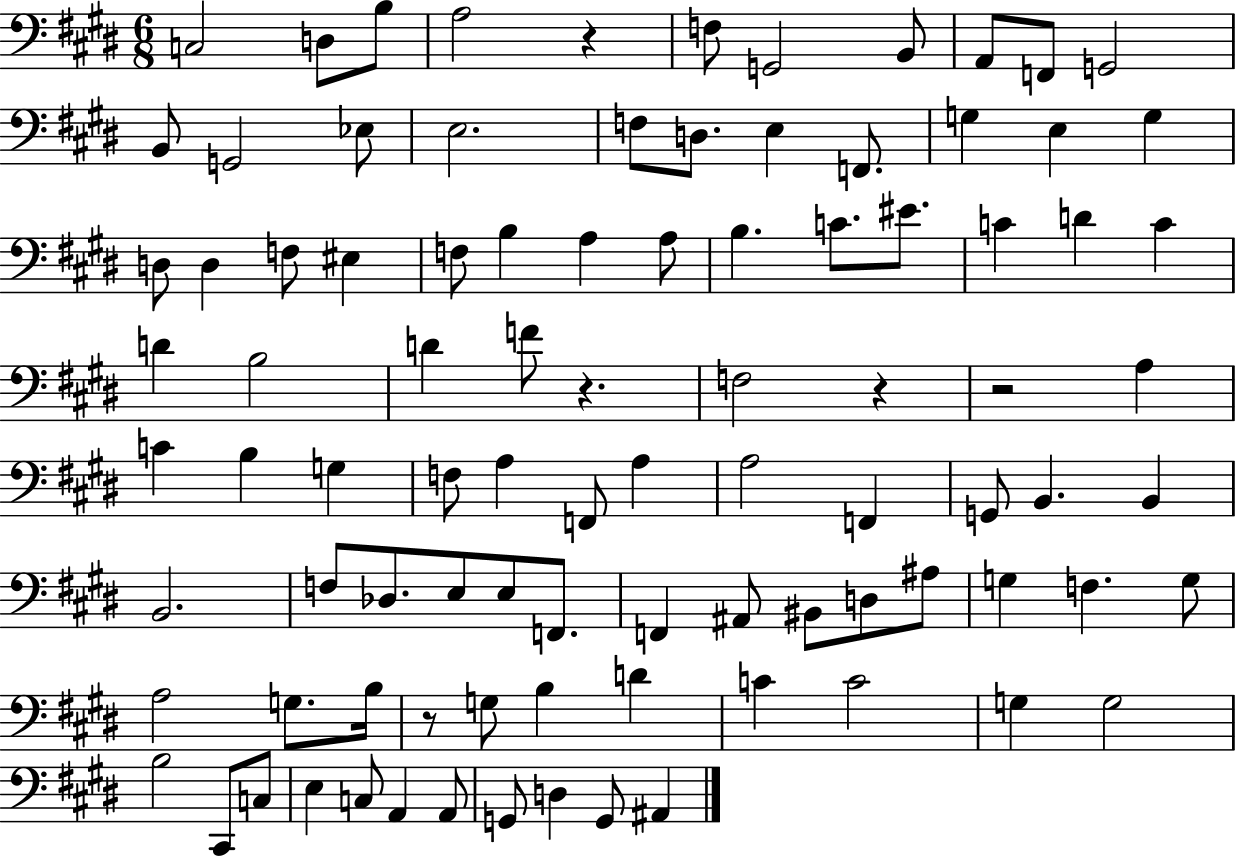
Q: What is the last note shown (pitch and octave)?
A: A#2